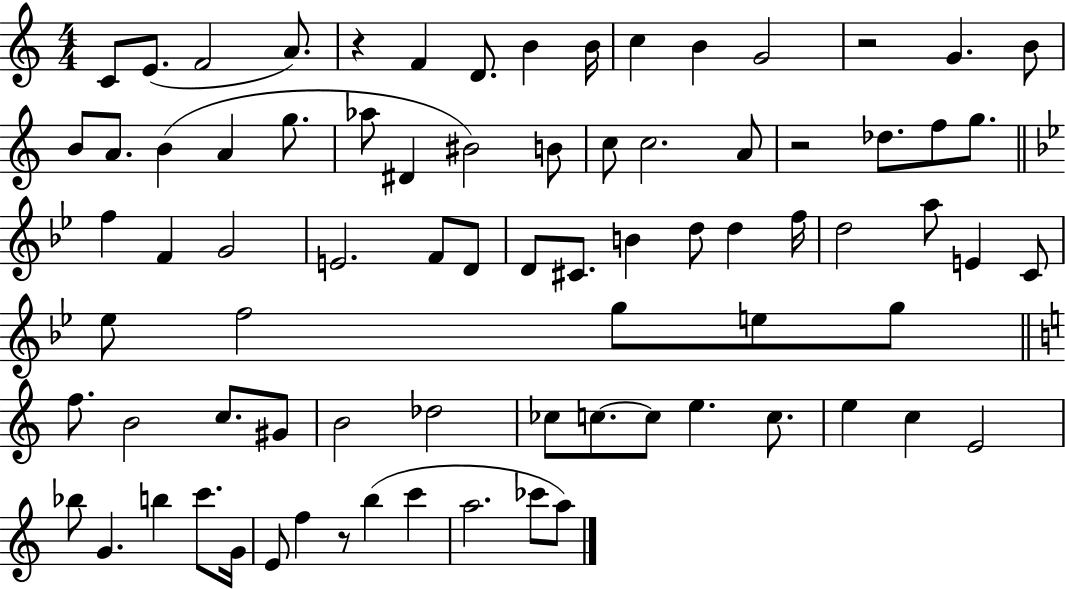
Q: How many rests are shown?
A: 4